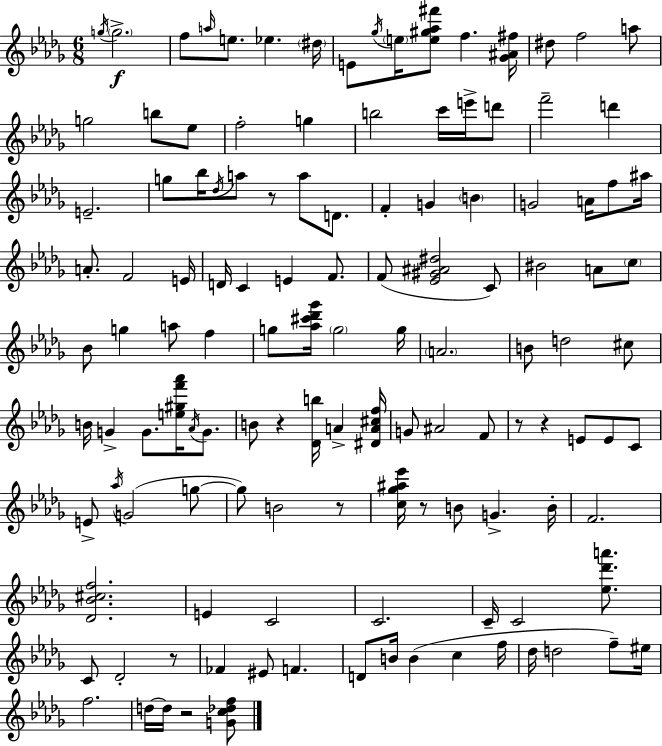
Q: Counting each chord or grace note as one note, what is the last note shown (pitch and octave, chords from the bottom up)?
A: [G4,C5,Db5,F5]